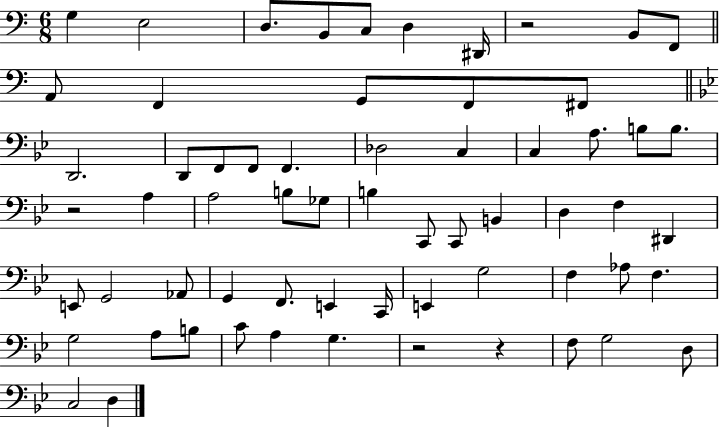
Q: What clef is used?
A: bass